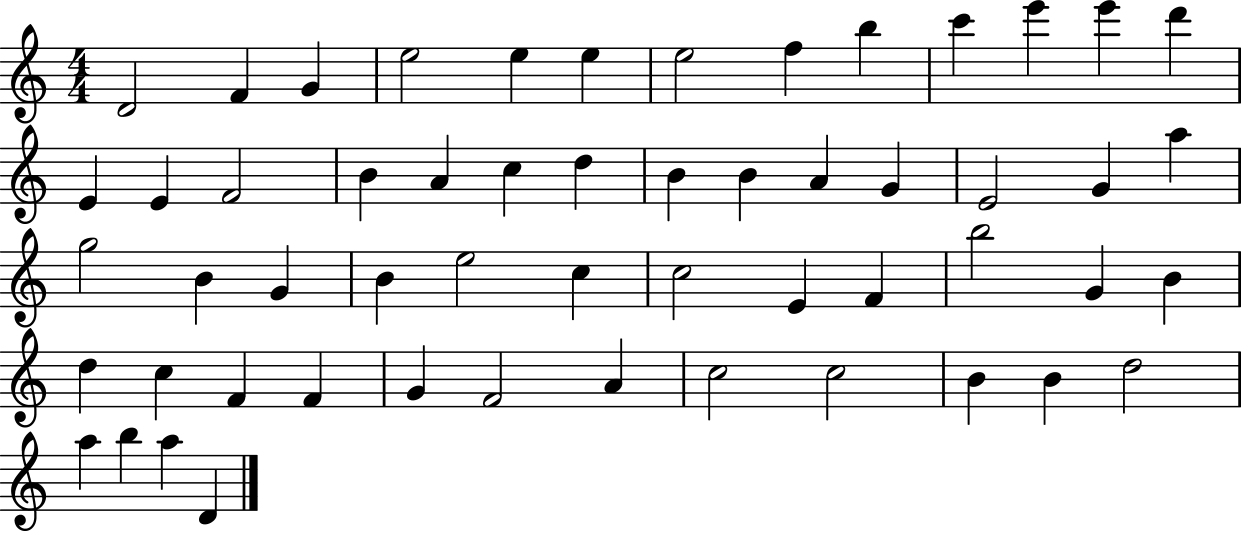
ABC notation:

X:1
T:
M:4/4
L:1/8
K:C
D4 F2 G2 | e4 e2 e2 | e4 f2 b2 | c'2 e'2 e'2 d'2 |
E2 E2 F4 | B2 A2 c2 d2 | B2 B2 A2 G2 | E4 G2 a2 |
g4 B2 G2 | B2 e4 c2 | c4 E2 F2 | b4 G2 B2 |
d2 c2 F2 F2 | G2 F4 A2 | c4 c4 | B2 B2 d4 |
a2 b2 a2 D2 |]